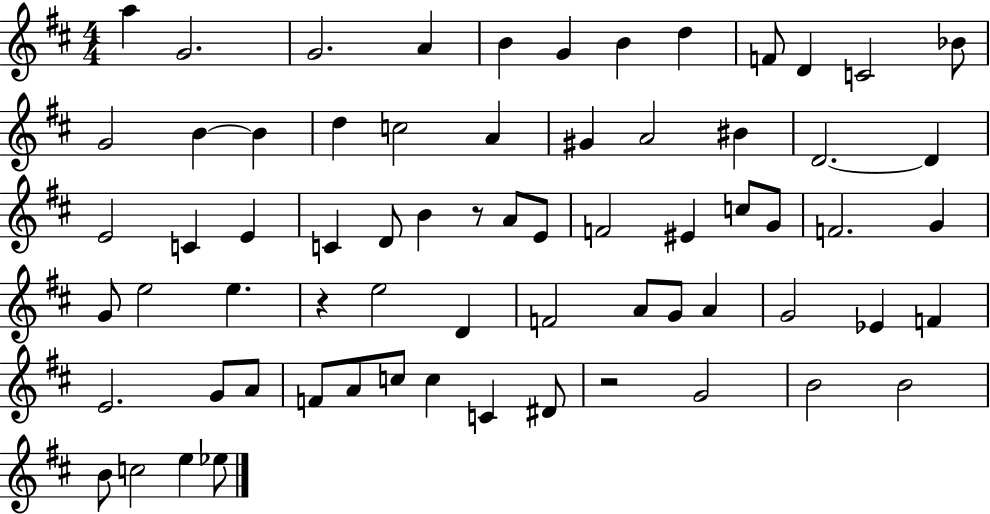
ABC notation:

X:1
T:
M:4/4
L:1/8
K:D
a2 G6 | G6 A2 | B2 G2 B2 d2 | =F D2 =C4 _B |
G4 B2- B2 | d2 =c4 A2 | ^G2 A4 ^B2 | D6- D2 |
E4 =C2 E2 | =C2 D B2 z A E | =F4 ^E2 =c G | =F6 G2 |
G e4 e3 | z2 e4 D2 | =F4 A G A2 | G4 _E2 =F2 |
E6 G A | =F A =c =c2 =C2 ^D | z4 G4 | B4 B4 |
B =c4 e2 _e |]